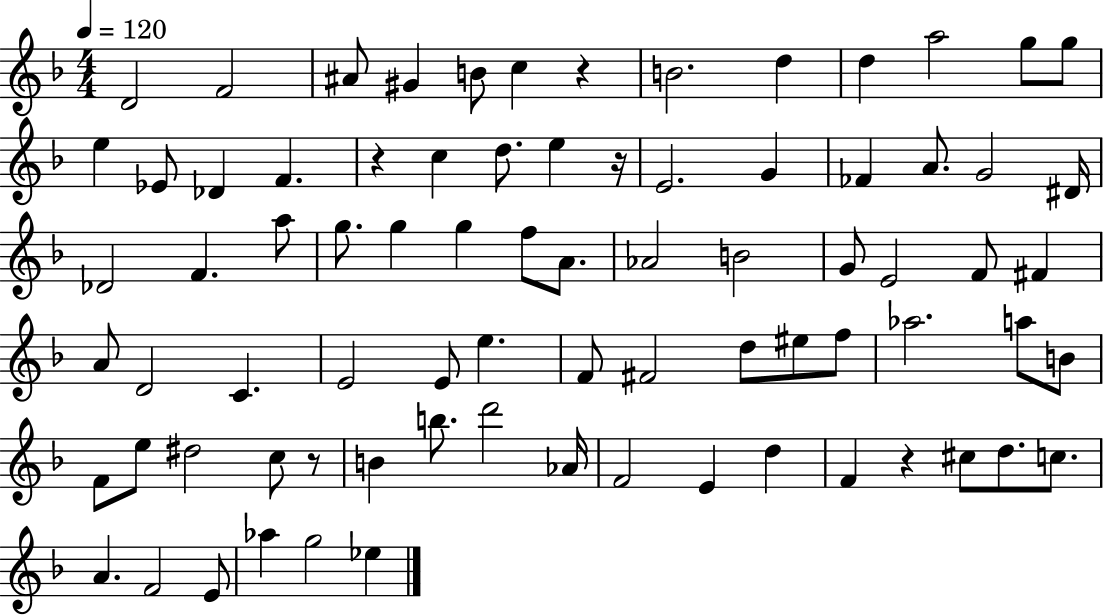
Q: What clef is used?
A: treble